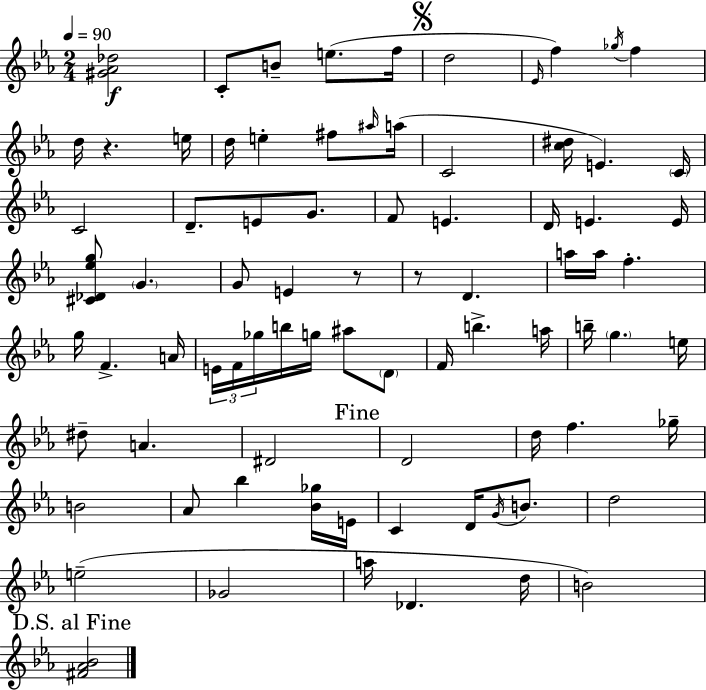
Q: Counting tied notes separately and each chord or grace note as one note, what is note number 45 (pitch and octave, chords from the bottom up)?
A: B5